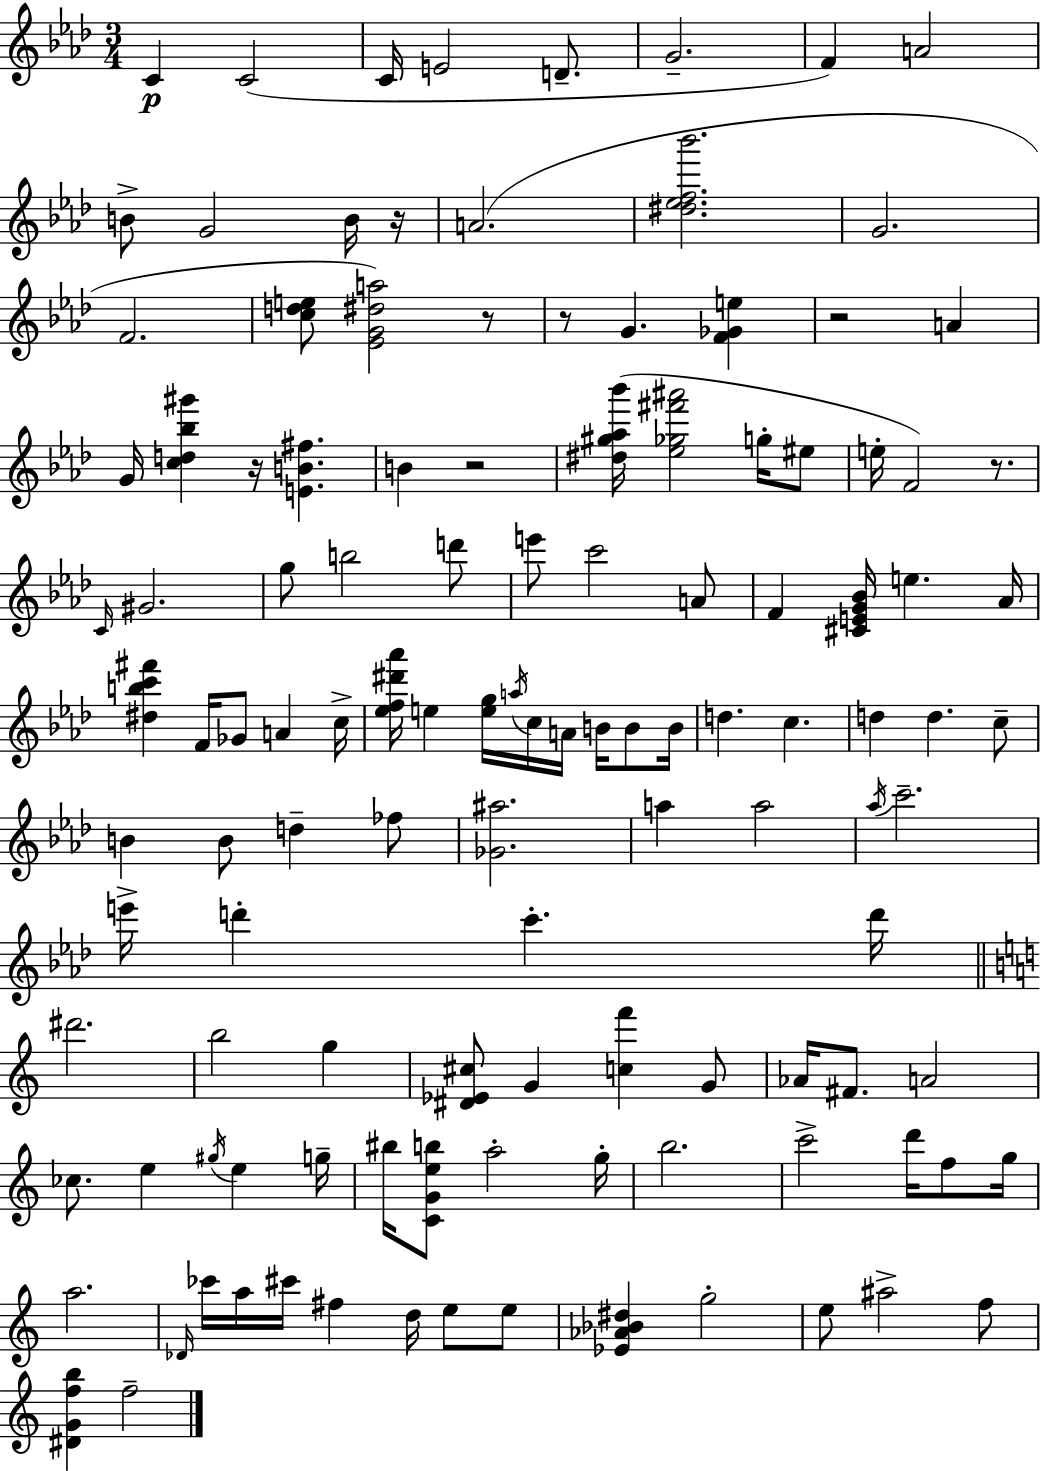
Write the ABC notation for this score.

X:1
T:
M:3/4
L:1/8
K:Fm
!p!C2 (C4 | C/2 =E4 !tenuto!=D3/2 | !tenuto!G6 | F2) =A4 |
!accent!=B G4 =B/2 z/2 | (=A6 | [^defb']6 | G6 |
F6 | [c=d=e] [_EG^d=a]4) z | z G3 [F_G=e]2 | z4 =A2 |
G/2 [c=db^g']2 z/2 [=E=B^f]3 | =B2 z4 | ([^d^gab']/2 [e_g^f'^a']4 .=g/2 ^e | .=e/2 F4) z3/2 |
{C/2} ^G6 | g =b4 =d' | =e' c'4 =A | F2 [^C=EGB]/2 =e3 A/2 |
[^d=bc'^f']2 =F/2 _G =A2 !accent!c/2 | [ef^d'a']/2 =e2 [=eg]/2 {/=a/2} c/2 =A/2 =B/2 =B =B/2 | =d3 c3 | =d2 =d3 !tenuto!c |
=B2 =B !tenuto!=d2 _f | [_G^a]6 | =a2 =a4 | {/a/2} !tenuto!c'6 |
!accent!=e'/2 .=d'2 .c'3 =d'/2 ||
K:C
^d'6 | b4 g2 | [^D_E^c] G2 [=cf']2 G | _A/2 ^F3/2 =A4 |
_c3/2 e2 {/^g/2} e2 !tenuto!=g/2 | ^b/2 [CGe=b] .a4 .g/2 | b6 | !accent!c'4 d'/2 f g/2 |
a6 | {_D/2} _c'/2 a/2 ^c'/2 ^f2 =d/2 e e | [_E_A_B^d]2 .g4 | e !accent!^a4 f |
[^DGfb]2 !tenuto!f4 |]